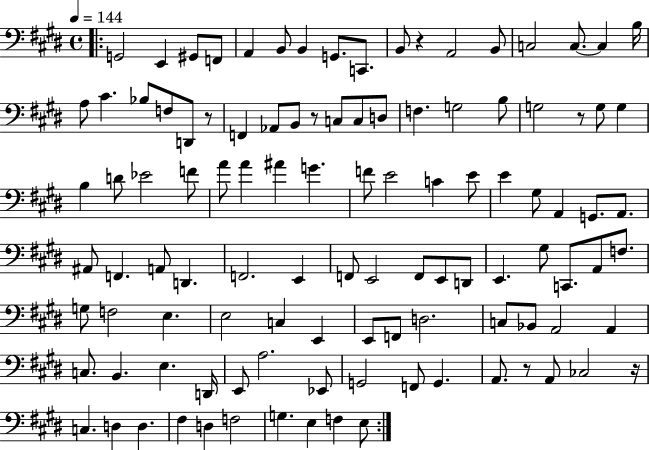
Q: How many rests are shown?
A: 6